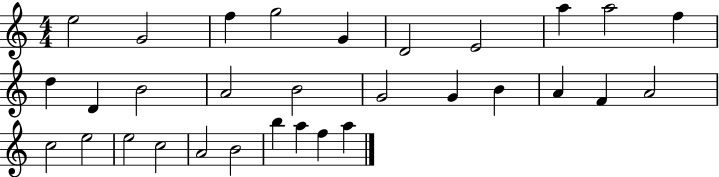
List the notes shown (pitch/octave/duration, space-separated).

E5/h G4/h F5/q G5/h G4/q D4/h E4/h A5/q A5/h F5/q D5/q D4/q B4/h A4/h B4/h G4/h G4/q B4/q A4/q F4/q A4/h C5/h E5/h E5/h C5/h A4/h B4/h B5/q A5/q F5/q A5/q